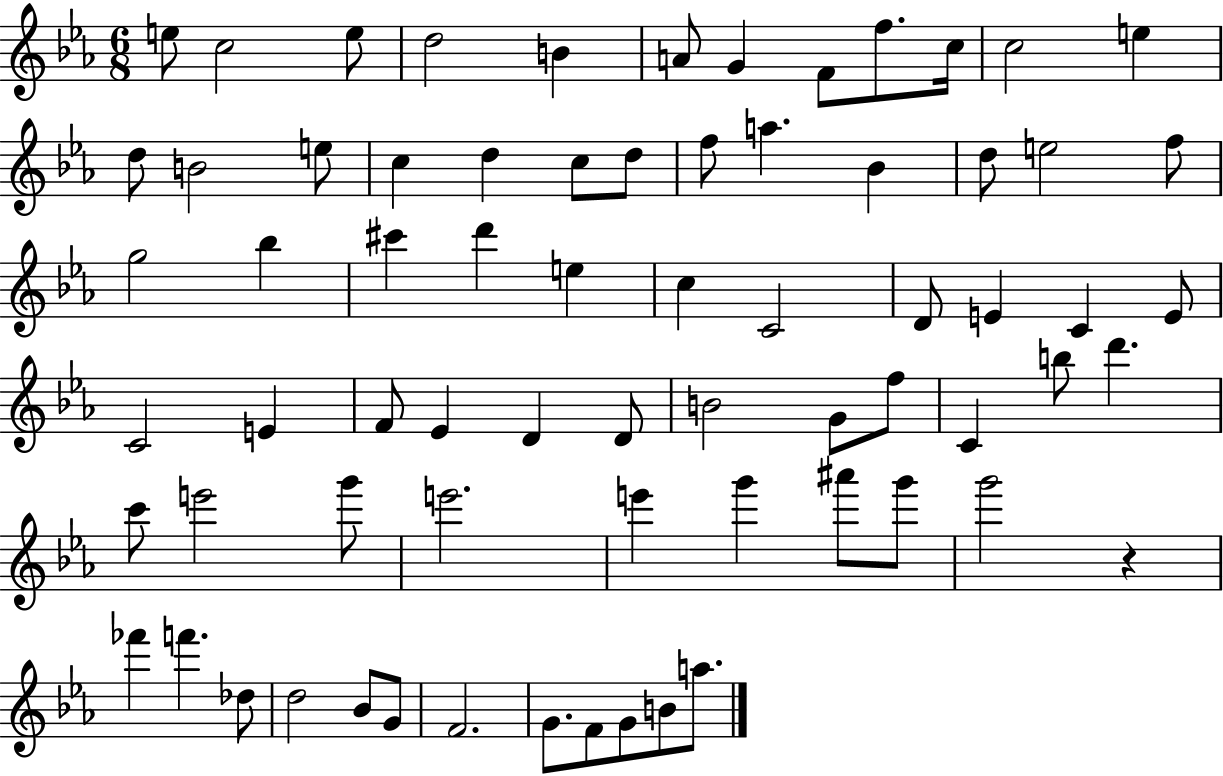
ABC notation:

X:1
T:
M:6/8
L:1/8
K:Eb
=e c4 =e | d4 =B2 | =A G2 F f3/2 c/2 | c4 =e2 |
d =B4 =e | c2 d2 c d | f =a3 B2 | d =e4 f |
g4 b2 | ^c'2 d'2 =e2 | c2 C4 | D =E2 C2 =E |
C4 =E2 | F E2 D2 D | =B4 G f | C2 =b d'3 |
c' =e'4 g' | =e'6 | =e'2 g'2 ^a' g' | g'4 z2 |
_f'2 =f'3 _d | d4 B G | F6 | G3/2 F G =B =a3/2 |]